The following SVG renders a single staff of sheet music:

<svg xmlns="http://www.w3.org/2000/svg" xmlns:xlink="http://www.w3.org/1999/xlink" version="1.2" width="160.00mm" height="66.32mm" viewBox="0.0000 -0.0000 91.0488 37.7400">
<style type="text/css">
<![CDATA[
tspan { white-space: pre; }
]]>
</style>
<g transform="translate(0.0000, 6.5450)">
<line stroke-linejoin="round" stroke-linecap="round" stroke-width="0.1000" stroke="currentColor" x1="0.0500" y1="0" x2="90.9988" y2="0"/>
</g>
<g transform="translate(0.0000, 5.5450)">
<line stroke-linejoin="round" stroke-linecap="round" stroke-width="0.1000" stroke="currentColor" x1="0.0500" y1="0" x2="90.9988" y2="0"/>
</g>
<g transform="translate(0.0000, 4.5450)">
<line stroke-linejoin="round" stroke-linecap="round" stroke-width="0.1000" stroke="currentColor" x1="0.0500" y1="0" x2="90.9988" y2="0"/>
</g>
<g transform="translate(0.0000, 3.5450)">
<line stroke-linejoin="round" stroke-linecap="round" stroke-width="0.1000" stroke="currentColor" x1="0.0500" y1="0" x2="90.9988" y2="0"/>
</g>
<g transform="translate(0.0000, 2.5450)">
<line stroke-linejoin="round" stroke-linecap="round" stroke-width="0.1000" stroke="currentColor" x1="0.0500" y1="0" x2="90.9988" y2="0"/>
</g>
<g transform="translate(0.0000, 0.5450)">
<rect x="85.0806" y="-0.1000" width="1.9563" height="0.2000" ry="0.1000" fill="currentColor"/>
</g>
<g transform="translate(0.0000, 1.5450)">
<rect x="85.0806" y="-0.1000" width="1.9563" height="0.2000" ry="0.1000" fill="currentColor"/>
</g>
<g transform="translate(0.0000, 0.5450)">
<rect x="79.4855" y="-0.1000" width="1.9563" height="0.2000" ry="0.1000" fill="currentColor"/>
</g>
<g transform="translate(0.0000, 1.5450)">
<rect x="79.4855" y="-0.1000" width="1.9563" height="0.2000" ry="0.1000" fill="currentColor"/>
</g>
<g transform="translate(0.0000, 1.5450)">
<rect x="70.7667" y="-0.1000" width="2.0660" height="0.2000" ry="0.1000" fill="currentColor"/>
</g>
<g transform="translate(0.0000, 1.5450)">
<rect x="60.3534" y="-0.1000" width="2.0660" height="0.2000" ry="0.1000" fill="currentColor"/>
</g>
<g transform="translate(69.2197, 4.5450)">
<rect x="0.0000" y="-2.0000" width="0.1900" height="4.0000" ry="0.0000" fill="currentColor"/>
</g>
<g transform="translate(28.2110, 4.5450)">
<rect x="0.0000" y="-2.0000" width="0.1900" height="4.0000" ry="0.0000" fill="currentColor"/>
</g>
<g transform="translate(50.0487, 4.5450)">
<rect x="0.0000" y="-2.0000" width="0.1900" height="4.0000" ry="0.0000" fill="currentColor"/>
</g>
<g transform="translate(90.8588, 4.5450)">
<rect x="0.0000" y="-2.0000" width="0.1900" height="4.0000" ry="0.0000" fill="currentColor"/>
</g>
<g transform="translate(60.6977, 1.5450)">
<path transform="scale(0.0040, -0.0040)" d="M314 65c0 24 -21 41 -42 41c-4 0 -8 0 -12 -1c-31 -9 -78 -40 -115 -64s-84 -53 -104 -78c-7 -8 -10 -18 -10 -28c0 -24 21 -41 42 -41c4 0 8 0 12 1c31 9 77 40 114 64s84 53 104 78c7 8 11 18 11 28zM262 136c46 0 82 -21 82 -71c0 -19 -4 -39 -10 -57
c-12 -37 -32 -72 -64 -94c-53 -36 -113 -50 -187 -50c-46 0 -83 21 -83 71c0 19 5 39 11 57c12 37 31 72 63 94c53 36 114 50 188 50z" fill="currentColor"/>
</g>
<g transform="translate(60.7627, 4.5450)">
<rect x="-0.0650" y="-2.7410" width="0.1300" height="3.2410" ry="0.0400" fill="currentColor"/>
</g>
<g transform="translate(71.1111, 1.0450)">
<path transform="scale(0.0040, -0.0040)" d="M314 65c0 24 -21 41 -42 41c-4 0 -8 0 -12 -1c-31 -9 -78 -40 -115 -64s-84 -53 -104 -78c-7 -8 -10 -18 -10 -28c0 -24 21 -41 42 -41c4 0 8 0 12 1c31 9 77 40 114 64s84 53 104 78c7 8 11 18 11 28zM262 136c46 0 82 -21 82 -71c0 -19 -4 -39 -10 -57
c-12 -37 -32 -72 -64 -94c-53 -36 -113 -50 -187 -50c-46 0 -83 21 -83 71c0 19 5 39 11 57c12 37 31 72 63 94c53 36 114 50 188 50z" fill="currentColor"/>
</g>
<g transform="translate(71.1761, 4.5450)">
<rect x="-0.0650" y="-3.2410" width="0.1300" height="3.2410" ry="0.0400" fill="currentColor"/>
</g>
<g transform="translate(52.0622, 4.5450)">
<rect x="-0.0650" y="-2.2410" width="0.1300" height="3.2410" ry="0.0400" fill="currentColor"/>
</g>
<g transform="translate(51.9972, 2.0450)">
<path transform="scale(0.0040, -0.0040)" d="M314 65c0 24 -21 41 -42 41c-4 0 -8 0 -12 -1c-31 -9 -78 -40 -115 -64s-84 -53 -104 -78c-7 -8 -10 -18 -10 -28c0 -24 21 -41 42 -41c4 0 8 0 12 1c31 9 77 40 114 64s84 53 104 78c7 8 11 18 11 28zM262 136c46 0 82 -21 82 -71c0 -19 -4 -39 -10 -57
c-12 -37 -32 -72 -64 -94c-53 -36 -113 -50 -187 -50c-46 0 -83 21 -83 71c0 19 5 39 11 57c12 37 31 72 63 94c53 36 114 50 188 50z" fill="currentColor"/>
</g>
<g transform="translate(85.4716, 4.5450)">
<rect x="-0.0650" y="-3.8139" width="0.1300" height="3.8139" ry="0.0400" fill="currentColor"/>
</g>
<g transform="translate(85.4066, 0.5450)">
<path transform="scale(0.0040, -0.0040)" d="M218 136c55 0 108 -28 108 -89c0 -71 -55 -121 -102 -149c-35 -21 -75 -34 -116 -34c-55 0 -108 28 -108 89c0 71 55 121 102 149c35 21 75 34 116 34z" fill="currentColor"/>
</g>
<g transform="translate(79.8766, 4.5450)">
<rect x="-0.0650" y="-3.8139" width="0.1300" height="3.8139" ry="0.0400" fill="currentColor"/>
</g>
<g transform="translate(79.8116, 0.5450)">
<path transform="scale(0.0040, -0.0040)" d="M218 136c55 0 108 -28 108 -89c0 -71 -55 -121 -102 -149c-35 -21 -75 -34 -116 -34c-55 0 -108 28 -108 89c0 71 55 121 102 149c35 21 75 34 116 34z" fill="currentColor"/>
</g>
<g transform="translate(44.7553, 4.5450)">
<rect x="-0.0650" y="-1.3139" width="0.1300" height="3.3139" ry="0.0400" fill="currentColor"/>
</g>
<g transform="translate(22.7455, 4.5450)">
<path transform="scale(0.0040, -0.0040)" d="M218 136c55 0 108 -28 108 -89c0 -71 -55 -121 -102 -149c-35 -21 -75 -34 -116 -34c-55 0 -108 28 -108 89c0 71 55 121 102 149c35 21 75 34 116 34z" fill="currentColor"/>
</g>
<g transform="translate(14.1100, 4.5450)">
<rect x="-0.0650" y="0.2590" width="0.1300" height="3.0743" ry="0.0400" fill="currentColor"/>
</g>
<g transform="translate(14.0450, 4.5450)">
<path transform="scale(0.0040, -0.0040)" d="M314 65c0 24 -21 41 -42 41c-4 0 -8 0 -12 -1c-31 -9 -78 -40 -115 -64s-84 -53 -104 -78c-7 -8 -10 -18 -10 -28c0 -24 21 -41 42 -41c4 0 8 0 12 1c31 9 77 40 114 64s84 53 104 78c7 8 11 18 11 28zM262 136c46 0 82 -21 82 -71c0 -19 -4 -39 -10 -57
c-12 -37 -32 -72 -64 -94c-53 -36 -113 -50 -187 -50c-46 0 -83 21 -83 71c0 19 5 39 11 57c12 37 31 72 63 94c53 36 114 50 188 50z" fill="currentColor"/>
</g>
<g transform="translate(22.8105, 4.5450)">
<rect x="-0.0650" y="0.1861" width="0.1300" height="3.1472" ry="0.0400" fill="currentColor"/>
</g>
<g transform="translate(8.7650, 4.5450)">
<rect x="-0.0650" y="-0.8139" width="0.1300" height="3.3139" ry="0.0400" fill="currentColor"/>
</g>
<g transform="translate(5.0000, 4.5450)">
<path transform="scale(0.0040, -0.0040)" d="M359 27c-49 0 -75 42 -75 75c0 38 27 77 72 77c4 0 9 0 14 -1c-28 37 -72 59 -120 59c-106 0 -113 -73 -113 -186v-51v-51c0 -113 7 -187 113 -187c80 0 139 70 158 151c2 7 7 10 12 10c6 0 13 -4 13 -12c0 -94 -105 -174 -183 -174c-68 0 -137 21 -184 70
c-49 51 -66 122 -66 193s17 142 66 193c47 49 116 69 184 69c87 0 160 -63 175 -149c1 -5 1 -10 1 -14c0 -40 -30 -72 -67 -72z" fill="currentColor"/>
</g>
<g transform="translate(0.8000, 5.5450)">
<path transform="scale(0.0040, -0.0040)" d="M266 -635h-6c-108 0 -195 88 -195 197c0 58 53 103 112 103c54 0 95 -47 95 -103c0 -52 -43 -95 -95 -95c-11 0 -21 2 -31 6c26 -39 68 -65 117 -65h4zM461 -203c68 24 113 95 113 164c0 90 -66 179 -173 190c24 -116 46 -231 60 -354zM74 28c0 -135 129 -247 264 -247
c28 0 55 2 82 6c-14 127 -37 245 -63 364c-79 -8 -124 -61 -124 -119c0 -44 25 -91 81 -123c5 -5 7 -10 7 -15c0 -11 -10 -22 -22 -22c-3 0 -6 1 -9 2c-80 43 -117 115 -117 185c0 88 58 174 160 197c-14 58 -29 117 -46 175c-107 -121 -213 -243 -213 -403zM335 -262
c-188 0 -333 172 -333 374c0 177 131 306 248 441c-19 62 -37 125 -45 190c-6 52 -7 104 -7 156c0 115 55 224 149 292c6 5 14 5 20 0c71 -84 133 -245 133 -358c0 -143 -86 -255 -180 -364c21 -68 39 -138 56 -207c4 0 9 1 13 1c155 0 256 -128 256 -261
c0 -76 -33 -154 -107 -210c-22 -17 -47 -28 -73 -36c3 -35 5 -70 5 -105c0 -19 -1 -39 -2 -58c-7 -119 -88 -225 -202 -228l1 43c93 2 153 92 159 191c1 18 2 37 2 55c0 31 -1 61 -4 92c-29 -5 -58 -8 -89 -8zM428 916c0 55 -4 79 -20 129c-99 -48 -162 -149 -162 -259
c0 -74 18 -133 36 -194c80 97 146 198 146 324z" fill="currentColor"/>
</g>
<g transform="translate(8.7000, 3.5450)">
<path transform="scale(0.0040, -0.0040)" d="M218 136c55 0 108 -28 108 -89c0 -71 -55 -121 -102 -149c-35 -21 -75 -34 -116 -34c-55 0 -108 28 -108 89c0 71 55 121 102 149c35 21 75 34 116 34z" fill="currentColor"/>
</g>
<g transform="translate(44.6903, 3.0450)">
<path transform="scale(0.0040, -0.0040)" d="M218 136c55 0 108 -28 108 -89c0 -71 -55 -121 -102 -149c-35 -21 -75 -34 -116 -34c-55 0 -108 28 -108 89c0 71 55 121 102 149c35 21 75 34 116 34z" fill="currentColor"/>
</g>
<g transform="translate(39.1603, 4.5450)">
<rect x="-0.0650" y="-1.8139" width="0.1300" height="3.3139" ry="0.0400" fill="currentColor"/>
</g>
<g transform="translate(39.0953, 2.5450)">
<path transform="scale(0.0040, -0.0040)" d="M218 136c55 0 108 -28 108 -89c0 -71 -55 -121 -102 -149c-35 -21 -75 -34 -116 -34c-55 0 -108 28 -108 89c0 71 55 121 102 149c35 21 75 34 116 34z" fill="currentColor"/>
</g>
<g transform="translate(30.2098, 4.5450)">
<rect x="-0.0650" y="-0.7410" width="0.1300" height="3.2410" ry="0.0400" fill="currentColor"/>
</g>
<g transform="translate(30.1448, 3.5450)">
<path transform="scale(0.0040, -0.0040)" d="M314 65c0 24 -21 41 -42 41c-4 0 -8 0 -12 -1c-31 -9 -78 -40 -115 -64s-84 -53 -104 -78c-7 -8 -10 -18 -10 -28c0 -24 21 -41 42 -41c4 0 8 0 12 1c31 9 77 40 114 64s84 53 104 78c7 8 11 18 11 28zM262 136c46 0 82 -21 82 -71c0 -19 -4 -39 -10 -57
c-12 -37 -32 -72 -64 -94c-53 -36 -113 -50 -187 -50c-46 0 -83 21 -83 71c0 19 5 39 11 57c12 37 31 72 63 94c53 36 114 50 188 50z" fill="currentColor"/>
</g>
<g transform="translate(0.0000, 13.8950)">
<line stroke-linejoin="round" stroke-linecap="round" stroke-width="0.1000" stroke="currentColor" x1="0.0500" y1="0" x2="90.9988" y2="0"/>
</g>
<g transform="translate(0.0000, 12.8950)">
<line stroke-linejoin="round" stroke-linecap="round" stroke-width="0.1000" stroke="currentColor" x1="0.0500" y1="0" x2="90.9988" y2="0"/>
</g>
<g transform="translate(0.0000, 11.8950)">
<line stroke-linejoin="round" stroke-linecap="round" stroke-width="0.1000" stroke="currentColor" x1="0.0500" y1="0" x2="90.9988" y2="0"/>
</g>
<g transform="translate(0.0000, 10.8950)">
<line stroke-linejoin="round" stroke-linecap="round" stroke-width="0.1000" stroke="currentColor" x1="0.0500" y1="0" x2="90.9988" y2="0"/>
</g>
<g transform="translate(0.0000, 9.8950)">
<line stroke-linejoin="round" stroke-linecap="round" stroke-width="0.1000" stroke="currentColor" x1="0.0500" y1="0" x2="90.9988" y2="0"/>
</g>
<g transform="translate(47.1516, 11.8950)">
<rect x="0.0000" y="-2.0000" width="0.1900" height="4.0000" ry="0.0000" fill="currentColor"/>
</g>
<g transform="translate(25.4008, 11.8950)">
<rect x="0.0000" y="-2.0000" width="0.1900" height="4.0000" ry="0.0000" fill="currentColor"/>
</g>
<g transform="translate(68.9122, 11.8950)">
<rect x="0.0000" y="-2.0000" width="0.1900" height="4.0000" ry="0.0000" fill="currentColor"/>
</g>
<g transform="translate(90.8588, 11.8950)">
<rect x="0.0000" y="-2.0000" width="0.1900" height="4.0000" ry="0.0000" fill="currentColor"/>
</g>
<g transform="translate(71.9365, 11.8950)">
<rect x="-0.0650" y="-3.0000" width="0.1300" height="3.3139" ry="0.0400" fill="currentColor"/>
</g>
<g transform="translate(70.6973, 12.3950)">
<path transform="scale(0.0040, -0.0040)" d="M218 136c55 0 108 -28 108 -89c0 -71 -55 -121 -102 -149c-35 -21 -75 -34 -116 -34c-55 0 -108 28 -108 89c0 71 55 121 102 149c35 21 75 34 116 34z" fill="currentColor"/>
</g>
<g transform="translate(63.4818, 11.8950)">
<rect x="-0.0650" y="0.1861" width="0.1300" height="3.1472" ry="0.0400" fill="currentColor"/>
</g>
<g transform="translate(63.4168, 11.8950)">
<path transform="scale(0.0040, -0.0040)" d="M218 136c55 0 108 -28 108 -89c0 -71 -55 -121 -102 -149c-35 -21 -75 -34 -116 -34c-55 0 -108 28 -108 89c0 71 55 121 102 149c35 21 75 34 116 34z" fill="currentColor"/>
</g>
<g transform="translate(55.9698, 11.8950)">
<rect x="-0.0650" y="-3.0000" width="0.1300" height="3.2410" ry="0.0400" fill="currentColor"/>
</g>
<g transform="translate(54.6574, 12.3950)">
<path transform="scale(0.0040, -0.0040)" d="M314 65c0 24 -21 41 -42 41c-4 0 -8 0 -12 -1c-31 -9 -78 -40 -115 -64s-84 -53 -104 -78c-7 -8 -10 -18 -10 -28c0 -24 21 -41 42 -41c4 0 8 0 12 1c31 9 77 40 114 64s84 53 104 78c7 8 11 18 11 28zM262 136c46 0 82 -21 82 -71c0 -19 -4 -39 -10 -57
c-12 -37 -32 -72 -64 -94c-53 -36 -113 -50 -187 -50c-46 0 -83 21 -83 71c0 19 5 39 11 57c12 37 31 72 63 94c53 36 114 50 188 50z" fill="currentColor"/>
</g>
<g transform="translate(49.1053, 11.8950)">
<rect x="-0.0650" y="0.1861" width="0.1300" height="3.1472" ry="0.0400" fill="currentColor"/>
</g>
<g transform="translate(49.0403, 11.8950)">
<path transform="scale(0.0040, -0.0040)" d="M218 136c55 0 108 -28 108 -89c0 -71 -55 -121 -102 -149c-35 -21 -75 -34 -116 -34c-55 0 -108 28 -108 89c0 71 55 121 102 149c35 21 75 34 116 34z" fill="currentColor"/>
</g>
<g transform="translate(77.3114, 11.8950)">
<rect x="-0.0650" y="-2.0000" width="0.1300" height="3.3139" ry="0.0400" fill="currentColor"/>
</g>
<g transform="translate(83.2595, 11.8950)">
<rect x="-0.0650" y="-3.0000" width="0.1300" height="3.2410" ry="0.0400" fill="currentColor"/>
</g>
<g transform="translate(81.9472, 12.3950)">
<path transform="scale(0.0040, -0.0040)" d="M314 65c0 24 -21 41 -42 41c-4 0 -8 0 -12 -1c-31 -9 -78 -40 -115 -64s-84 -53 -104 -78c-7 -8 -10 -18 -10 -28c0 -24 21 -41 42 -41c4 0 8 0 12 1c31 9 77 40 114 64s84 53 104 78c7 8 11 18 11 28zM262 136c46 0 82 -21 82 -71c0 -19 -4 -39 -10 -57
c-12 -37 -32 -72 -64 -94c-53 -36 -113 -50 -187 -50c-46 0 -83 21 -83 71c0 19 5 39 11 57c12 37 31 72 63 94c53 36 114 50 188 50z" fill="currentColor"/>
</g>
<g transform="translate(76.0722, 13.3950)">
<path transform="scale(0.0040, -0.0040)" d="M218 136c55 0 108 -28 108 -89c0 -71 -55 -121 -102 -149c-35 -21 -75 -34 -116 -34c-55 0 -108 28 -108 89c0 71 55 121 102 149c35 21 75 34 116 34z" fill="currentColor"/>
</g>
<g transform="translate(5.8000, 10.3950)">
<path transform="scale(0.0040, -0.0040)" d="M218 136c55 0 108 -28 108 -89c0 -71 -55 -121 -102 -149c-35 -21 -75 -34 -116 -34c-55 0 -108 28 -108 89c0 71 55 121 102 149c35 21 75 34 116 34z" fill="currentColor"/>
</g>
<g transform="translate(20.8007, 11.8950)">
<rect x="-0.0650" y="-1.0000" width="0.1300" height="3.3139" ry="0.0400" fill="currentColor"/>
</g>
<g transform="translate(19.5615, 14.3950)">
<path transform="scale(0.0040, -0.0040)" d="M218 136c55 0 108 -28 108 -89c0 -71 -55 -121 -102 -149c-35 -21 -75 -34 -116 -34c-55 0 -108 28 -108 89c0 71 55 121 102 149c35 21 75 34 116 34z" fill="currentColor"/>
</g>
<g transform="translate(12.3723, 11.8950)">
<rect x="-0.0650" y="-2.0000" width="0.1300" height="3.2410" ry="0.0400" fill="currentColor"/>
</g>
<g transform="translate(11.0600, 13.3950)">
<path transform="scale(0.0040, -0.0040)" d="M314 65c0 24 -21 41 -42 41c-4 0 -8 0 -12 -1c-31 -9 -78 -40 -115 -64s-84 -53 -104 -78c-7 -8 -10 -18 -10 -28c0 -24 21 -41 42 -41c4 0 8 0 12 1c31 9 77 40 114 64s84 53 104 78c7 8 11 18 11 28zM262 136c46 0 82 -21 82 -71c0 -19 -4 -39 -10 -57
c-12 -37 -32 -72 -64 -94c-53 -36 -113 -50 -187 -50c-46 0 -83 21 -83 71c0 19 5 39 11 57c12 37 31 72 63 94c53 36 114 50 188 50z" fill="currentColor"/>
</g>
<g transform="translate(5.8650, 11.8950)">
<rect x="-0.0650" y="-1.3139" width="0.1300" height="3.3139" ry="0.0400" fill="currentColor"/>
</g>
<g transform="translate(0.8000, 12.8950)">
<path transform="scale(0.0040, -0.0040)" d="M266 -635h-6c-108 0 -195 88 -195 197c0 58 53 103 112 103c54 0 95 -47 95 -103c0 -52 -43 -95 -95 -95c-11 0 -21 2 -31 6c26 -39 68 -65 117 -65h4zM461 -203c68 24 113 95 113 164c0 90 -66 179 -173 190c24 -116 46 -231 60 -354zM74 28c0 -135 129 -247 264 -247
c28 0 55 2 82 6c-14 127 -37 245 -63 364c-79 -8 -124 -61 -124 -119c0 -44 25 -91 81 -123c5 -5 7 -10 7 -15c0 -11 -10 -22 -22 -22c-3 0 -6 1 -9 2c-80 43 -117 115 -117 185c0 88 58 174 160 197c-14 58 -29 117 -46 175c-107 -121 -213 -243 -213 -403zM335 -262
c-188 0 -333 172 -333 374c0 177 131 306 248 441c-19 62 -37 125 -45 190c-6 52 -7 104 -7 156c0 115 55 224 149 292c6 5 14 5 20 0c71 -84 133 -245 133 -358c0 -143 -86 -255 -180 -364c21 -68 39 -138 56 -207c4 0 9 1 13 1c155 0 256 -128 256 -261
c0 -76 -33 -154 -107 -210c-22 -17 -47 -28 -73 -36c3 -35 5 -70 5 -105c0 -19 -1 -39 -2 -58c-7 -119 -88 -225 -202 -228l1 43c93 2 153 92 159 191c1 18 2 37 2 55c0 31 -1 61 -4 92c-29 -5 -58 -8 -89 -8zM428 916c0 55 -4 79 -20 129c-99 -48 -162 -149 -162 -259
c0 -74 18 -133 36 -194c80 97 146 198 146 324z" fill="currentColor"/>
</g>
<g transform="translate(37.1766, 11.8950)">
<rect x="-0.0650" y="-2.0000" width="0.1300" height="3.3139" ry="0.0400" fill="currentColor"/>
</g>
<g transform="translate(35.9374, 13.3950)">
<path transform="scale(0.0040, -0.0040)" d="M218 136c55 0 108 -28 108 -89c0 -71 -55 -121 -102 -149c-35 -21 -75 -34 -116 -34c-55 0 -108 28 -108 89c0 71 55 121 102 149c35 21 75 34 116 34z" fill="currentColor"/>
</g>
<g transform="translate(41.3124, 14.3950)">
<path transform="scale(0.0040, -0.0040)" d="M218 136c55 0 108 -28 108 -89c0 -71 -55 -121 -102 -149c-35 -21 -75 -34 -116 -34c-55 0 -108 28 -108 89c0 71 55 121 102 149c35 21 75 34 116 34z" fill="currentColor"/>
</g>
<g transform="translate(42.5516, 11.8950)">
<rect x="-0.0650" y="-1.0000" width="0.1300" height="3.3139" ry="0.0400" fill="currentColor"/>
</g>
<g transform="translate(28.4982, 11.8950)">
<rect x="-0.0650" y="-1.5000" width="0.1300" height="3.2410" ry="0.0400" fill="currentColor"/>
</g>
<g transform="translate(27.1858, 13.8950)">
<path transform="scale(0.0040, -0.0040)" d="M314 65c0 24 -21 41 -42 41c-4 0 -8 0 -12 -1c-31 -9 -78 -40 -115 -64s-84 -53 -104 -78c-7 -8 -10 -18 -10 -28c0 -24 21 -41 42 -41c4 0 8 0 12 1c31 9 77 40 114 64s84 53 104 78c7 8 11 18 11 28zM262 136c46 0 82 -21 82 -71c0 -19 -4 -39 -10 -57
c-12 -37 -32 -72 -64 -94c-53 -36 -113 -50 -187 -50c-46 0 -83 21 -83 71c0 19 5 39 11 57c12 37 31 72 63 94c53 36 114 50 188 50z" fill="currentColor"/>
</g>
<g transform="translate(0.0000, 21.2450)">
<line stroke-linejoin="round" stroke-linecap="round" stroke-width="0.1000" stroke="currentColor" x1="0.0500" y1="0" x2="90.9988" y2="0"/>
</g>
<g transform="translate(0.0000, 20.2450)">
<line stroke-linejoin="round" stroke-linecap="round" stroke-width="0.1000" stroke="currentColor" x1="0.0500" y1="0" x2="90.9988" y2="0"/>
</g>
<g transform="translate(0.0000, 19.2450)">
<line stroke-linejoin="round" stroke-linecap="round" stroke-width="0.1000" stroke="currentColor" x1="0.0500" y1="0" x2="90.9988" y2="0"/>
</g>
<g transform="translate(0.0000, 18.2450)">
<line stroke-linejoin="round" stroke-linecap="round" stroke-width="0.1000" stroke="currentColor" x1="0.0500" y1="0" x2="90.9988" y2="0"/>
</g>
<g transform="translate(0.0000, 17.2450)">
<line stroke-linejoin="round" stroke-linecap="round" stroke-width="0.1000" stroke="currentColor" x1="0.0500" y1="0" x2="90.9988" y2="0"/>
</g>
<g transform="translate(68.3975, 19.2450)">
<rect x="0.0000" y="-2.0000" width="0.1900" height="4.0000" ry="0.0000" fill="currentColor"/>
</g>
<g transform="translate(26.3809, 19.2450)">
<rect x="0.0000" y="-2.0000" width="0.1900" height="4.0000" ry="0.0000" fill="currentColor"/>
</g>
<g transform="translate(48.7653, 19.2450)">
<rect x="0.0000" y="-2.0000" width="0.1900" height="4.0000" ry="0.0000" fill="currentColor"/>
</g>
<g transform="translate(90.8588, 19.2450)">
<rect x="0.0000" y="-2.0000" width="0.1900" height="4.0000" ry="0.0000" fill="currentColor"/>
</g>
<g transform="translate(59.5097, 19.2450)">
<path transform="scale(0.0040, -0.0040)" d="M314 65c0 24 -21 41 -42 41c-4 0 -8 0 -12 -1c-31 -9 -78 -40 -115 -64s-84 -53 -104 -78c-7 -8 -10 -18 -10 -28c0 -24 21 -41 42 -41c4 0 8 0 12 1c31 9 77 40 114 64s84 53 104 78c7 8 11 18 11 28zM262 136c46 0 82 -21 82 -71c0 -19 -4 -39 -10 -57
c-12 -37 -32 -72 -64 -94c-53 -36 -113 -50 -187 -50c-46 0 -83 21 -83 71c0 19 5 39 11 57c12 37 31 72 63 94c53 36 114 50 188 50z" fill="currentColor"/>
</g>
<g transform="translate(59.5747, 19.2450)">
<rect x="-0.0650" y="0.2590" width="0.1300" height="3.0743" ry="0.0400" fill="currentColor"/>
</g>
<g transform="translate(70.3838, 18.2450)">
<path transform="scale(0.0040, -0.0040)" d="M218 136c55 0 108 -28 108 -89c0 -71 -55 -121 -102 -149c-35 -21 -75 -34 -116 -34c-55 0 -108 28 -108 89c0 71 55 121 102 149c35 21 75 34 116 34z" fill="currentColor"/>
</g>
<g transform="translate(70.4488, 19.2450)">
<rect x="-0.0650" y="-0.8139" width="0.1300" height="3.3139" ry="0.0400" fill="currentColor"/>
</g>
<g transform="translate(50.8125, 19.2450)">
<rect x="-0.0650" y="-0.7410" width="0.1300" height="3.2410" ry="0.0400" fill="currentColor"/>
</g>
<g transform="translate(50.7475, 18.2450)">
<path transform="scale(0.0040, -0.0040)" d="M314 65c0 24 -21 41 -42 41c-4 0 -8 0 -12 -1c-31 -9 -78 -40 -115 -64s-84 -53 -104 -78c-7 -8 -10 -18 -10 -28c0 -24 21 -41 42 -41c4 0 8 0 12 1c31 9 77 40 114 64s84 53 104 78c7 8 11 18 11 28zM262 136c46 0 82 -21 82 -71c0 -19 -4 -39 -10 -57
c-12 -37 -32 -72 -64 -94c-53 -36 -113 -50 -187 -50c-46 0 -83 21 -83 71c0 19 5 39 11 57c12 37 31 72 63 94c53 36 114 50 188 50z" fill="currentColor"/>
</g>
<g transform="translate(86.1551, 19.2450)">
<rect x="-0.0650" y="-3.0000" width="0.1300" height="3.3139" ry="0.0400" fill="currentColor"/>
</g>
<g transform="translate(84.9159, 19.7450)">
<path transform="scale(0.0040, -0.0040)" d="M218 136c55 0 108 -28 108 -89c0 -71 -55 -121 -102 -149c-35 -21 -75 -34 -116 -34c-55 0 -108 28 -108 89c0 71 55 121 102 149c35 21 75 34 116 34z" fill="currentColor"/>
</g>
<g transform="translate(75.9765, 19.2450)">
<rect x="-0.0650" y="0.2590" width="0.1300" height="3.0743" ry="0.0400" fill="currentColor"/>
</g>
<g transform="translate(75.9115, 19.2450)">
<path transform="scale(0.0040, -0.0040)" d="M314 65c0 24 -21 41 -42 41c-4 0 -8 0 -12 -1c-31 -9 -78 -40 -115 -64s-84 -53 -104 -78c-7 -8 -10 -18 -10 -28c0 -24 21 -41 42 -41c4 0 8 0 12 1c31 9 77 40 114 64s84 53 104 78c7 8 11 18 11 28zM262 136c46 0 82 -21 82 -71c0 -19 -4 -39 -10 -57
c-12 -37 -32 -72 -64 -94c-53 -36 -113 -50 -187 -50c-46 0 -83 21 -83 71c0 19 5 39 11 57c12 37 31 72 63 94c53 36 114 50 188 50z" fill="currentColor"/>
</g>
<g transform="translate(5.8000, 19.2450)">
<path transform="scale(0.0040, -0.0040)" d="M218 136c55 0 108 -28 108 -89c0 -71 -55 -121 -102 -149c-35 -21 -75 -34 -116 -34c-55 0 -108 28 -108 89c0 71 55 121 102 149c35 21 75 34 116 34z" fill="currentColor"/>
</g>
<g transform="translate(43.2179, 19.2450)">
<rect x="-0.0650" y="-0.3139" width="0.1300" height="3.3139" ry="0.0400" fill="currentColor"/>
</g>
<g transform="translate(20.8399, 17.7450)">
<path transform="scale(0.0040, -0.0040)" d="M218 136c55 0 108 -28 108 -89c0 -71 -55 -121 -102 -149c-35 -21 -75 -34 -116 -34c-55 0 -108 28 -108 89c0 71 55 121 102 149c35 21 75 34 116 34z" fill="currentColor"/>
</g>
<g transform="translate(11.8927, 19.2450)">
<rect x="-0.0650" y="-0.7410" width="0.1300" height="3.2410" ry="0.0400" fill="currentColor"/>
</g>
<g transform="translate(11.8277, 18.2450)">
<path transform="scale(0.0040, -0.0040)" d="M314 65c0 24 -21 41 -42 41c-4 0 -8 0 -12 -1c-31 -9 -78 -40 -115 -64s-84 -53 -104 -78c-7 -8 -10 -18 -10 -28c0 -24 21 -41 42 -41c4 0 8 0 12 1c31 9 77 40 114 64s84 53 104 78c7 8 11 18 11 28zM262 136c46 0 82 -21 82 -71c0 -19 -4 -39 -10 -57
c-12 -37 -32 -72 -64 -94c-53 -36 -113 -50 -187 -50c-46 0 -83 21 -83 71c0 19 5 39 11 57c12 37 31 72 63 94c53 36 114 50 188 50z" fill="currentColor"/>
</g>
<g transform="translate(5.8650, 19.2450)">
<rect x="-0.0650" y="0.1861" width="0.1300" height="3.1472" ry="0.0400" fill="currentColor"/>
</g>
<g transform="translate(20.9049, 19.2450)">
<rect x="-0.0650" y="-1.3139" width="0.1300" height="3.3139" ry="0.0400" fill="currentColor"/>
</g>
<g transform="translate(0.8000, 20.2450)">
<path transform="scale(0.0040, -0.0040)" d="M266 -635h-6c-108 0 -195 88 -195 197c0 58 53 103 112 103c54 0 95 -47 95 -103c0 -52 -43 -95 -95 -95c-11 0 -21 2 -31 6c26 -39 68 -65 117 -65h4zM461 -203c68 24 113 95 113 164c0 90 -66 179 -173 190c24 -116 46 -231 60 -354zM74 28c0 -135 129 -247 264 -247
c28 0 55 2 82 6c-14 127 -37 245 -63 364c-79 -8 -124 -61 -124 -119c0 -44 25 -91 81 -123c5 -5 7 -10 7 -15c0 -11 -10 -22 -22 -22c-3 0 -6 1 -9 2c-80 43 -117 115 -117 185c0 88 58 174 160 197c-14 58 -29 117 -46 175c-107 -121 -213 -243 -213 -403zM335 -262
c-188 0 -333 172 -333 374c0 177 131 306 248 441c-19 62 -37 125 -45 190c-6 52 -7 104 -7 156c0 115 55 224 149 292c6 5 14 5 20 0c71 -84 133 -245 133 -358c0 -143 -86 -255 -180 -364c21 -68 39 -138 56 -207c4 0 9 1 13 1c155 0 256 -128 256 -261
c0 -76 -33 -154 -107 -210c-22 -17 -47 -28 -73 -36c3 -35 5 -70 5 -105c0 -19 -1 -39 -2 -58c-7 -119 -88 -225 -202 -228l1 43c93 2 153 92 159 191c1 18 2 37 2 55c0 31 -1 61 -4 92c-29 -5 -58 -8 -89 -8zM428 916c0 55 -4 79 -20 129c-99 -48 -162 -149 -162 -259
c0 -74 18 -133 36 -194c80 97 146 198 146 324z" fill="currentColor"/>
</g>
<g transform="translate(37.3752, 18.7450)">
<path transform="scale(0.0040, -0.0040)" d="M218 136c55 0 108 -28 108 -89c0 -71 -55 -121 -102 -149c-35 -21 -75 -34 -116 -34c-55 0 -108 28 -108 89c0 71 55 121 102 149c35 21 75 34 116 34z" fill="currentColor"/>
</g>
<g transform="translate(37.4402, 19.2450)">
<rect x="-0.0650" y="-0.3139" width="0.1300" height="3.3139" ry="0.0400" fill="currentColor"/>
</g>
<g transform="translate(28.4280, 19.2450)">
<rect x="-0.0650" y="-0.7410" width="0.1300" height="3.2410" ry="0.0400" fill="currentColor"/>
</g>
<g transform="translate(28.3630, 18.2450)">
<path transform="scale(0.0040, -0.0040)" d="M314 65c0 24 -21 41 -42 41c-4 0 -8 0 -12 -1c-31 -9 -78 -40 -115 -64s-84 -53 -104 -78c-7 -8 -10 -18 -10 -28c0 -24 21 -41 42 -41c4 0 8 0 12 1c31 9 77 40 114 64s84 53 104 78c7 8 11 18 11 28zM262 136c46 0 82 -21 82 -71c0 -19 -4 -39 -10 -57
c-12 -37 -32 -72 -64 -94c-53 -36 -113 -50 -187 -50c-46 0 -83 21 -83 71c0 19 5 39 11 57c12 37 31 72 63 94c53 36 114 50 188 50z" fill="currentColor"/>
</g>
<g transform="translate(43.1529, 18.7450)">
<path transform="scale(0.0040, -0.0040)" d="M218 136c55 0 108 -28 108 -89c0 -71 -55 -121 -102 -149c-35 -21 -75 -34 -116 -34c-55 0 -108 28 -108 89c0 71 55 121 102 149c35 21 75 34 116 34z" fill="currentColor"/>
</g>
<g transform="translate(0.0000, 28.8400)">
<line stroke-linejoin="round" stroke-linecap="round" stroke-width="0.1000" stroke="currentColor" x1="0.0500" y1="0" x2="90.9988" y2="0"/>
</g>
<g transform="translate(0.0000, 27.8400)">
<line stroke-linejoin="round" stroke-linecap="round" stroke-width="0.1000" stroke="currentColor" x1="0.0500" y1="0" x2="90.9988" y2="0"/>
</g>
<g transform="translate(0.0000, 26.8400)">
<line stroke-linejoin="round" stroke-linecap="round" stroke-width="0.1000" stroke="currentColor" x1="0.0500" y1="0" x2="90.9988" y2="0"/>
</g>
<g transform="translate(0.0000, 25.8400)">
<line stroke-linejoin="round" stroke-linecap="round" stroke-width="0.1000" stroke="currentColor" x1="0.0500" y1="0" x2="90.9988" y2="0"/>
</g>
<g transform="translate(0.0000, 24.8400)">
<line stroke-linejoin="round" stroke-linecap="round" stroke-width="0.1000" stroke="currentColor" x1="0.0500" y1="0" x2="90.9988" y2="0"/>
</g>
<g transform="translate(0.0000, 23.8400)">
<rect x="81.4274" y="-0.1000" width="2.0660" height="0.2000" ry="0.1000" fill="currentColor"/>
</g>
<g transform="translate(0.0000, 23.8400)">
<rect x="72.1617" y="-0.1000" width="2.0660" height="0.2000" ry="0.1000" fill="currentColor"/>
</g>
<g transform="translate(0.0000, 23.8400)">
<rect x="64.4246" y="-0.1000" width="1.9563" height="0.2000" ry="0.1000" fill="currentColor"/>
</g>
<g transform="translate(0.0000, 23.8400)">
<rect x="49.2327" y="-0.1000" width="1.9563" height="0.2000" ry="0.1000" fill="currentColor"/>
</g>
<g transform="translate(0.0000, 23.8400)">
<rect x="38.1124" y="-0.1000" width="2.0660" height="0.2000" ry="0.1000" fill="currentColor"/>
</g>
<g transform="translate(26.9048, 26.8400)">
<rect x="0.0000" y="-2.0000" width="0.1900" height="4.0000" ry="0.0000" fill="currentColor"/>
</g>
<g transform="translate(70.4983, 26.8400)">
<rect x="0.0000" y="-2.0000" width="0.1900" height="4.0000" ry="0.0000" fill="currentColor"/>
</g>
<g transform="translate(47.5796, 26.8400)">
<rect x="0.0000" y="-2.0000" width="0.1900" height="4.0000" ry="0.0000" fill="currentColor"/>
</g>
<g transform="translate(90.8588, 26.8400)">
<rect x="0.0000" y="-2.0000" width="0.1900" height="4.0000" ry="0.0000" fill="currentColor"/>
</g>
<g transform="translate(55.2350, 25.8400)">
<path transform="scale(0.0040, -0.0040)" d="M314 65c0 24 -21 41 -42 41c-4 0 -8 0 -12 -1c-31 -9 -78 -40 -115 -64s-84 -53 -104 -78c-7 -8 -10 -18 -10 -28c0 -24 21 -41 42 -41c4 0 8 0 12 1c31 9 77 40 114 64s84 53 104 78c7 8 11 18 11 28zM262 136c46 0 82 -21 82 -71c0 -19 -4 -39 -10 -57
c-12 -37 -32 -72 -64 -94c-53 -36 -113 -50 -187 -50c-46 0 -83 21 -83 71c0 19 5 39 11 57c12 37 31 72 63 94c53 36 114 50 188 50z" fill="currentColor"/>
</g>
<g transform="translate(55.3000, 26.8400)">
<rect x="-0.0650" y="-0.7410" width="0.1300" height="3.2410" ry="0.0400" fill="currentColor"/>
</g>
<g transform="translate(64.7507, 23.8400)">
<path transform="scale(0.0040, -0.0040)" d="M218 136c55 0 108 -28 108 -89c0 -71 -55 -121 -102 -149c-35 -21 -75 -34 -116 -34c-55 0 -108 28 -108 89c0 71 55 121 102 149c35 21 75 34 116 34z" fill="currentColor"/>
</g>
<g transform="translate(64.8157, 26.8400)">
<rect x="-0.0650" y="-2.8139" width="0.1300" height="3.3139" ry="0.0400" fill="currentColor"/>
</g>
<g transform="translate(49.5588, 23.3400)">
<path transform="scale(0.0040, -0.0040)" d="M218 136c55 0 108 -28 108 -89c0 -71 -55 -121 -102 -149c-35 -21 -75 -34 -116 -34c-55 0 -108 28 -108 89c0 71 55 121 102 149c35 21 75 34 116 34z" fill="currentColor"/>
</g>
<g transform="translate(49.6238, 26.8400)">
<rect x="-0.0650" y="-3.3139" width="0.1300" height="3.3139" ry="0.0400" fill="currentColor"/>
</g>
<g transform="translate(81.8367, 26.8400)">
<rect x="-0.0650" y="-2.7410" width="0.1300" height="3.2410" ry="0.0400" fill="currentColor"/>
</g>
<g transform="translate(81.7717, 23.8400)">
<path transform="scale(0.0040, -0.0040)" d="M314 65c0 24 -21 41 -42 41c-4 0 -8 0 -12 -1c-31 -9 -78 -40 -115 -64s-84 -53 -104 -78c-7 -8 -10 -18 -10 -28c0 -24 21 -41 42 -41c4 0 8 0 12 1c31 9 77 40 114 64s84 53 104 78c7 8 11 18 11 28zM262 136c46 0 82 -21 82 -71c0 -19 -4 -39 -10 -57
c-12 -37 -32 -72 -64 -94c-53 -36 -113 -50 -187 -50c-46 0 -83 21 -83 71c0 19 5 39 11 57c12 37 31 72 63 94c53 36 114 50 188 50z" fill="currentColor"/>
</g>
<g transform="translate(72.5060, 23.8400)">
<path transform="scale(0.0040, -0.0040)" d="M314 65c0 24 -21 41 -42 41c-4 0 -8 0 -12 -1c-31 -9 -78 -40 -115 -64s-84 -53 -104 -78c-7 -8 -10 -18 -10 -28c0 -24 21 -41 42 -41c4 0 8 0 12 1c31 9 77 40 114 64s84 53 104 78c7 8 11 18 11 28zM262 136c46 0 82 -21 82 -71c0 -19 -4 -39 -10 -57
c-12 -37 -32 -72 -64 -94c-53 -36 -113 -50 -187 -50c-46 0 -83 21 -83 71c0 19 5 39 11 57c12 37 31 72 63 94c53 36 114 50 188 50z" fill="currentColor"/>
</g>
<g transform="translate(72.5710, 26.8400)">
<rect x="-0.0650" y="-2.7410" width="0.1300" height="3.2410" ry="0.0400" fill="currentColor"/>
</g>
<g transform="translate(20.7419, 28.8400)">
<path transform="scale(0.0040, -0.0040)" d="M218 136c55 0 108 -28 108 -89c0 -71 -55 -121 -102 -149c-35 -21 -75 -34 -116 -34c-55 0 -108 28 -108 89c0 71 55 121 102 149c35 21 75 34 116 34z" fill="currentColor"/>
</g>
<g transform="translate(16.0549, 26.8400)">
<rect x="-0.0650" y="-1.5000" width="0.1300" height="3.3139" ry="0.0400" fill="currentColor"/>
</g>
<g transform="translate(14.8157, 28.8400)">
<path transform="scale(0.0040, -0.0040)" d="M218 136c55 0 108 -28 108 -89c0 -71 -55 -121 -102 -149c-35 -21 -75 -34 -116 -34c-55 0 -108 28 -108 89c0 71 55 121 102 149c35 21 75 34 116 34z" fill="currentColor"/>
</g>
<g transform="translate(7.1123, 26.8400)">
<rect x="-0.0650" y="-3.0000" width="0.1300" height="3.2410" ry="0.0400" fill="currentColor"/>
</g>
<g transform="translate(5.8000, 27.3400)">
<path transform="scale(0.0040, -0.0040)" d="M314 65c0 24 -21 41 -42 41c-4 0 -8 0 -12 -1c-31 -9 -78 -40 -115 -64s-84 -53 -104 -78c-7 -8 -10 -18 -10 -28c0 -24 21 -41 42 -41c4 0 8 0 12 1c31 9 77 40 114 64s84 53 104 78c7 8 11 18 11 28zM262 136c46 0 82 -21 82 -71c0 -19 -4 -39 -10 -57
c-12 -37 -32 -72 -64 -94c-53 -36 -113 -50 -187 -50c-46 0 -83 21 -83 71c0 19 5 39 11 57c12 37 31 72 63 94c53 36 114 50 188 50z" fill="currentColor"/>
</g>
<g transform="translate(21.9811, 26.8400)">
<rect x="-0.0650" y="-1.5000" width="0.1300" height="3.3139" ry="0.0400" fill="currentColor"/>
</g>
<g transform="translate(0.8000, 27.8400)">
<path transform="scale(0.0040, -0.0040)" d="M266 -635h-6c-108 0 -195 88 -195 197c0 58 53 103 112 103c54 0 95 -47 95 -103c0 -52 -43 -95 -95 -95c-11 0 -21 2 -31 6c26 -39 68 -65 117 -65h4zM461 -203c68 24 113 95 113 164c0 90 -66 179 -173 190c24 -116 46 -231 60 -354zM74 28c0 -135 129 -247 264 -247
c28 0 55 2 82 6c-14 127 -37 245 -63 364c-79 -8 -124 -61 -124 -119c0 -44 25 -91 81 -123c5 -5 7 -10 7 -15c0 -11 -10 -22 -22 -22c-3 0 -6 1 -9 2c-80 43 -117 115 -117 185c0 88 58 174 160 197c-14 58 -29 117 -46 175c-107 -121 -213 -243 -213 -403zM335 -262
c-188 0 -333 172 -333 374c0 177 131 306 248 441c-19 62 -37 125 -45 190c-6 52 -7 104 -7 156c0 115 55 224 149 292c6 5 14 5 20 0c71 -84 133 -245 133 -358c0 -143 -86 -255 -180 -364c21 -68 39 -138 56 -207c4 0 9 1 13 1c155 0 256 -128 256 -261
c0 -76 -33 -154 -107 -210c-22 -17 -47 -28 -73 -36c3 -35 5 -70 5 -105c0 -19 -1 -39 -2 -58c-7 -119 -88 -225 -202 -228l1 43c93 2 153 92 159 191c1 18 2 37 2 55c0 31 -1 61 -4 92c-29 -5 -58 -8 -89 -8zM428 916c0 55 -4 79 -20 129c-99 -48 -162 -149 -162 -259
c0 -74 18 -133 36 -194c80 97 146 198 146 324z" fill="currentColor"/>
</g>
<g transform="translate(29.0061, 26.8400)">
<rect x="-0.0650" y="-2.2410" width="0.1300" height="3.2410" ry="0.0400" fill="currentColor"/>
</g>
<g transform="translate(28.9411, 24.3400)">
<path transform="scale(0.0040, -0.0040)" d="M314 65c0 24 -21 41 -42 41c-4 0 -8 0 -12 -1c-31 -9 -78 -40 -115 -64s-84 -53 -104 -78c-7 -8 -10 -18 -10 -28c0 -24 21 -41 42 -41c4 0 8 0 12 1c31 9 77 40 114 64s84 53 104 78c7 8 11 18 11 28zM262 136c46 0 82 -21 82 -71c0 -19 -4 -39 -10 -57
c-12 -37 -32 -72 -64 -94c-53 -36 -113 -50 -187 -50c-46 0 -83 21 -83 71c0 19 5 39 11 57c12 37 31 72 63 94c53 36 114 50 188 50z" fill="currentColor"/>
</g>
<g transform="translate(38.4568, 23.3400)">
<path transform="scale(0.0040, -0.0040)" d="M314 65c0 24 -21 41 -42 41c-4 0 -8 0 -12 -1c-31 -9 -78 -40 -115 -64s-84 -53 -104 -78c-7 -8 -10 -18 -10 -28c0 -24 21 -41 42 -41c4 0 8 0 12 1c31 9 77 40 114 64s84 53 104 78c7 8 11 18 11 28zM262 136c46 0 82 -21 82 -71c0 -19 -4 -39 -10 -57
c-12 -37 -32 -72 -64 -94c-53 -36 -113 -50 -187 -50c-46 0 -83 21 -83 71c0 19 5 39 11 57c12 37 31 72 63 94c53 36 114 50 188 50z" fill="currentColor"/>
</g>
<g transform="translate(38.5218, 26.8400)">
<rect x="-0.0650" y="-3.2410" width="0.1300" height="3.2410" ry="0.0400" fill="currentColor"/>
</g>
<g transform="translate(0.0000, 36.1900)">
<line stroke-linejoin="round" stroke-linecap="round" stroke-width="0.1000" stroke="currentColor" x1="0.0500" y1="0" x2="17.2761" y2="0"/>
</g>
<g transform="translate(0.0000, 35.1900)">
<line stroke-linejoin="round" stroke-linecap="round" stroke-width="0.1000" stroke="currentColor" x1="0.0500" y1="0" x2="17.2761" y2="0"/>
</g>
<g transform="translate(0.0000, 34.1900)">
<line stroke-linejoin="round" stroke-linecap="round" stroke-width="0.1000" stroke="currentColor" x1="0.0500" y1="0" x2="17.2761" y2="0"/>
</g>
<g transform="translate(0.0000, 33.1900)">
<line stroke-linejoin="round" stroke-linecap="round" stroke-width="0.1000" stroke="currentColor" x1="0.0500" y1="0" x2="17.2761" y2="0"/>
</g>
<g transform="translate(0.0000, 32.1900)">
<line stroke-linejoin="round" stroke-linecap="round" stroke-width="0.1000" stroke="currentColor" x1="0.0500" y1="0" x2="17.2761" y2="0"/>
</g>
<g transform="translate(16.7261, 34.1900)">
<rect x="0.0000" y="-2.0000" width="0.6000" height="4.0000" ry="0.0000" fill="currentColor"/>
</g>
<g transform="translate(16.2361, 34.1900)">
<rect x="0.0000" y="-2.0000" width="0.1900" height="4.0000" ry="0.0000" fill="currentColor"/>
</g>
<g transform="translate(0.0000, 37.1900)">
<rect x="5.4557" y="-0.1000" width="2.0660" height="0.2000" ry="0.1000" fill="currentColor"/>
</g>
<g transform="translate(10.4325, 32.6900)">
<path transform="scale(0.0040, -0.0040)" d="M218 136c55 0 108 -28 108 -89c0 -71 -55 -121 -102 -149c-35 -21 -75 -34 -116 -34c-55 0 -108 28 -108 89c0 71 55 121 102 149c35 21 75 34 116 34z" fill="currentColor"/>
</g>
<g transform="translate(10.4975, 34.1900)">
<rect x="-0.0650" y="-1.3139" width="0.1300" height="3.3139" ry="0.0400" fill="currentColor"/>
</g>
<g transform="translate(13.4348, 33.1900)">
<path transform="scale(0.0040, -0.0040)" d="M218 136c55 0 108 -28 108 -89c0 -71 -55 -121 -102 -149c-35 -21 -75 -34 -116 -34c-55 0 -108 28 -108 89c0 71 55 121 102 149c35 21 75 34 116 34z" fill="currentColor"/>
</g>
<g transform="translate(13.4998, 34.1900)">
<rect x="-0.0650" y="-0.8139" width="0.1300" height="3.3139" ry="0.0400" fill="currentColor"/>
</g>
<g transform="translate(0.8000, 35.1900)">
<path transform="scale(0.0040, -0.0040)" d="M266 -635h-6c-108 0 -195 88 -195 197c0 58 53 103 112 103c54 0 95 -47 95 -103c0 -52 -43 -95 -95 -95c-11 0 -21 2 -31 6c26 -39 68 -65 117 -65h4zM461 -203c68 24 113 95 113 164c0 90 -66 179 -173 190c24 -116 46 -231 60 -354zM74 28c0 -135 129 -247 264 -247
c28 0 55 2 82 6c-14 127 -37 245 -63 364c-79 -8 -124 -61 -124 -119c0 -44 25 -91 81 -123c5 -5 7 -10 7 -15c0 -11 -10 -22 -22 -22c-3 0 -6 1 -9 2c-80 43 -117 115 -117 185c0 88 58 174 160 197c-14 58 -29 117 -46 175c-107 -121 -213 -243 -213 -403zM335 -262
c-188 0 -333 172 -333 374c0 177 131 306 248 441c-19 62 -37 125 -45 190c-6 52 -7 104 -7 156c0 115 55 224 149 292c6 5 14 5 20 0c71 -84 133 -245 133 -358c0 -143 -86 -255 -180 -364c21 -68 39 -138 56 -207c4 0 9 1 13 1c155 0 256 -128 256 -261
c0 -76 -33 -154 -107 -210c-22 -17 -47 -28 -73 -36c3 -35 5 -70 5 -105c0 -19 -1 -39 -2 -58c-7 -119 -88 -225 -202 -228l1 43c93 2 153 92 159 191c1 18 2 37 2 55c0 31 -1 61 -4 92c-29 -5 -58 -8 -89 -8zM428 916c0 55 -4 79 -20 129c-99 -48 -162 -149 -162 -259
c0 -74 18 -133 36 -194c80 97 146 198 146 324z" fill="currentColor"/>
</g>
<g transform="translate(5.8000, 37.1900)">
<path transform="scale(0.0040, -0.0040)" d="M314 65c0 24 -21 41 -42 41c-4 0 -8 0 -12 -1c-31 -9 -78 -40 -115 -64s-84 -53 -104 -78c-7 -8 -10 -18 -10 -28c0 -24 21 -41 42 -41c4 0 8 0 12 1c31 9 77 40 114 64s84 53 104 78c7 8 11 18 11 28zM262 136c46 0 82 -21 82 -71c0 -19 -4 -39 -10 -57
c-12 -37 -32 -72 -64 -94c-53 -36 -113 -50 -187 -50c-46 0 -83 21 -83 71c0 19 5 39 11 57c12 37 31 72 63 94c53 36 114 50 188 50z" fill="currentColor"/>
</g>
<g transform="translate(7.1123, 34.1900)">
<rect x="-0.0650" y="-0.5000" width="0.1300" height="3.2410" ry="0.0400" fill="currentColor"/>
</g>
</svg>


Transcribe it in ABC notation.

X:1
T:
M:C
L:1/8
K:C
d2 B4 B2 | d4 f2 e2 | g4 a4 | b4 c'2 c'2 |
e2 F4 D2 | E4 F2 D2 | B2 A4 B2 | A2 F2 A4 |
B2 d4 e2 | d4 c2 c2 | d4 B4 | d2 B4 A2 |
A4 E2 E2 | g4 b4 | b2 d4 a2 | a4 a4 |
C4 e2 d2 |]